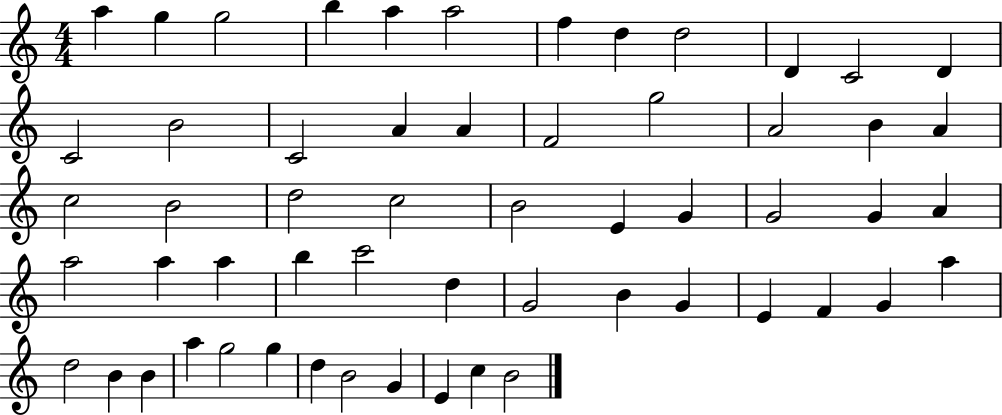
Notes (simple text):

A5/q G5/q G5/h B5/q A5/q A5/h F5/q D5/q D5/h D4/q C4/h D4/q C4/h B4/h C4/h A4/q A4/q F4/h G5/h A4/h B4/q A4/q C5/h B4/h D5/h C5/h B4/h E4/q G4/q G4/h G4/q A4/q A5/h A5/q A5/q B5/q C6/h D5/q G4/h B4/q G4/q E4/q F4/q G4/q A5/q D5/h B4/q B4/q A5/q G5/h G5/q D5/q B4/h G4/q E4/q C5/q B4/h